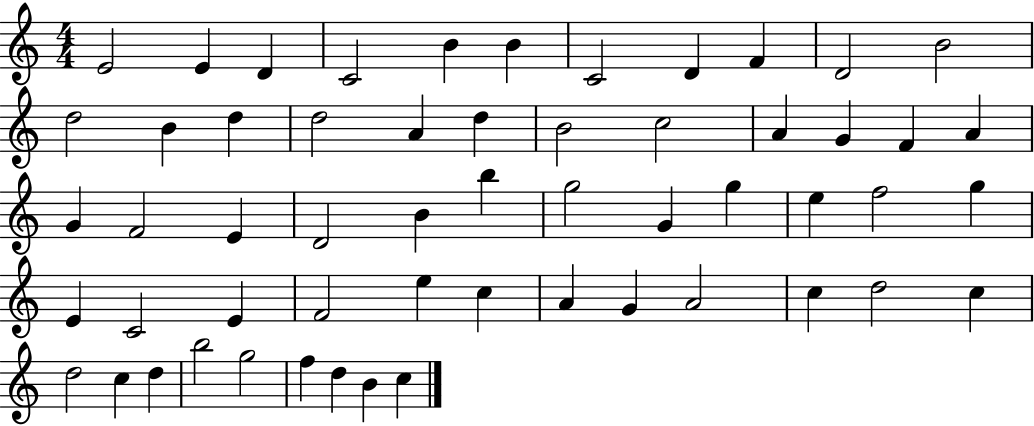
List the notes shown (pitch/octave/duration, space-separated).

E4/h E4/q D4/q C4/h B4/q B4/q C4/h D4/q F4/q D4/h B4/h D5/h B4/q D5/q D5/h A4/q D5/q B4/h C5/h A4/q G4/q F4/q A4/q G4/q F4/h E4/q D4/h B4/q B5/q G5/h G4/q G5/q E5/q F5/h G5/q E4/q C4/h E4/q F4/h E5/q C5/q A4/q G4/q A4/h C5/q D5/h C5/q D5/h C5/q D5/q B5/h G5/h F5/q D5/q B4/q C5/q